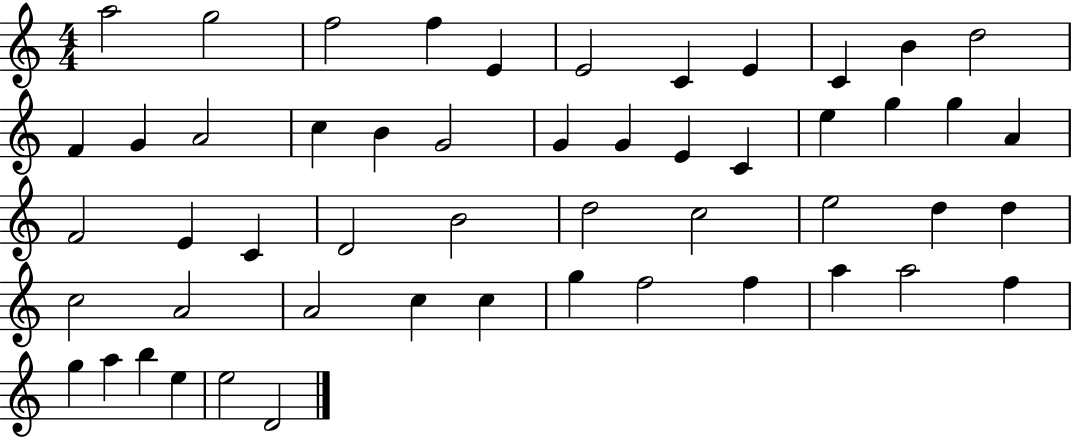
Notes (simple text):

A5/h G5/h F5/h F5/q E4/q E4/h C4/q E4/q C4/q B4/q D5/h F4/q G4/q A4/h C5/q B4/q G4/h G4/q G4/q E4/q C4/q E5/q G5/q G5/q A4/q F4/h E4/q C4/q D4/h B4/h D5/h C5/h E5/h D5/q D5/q C5/h A4/h A4/h C5/q C5/q G5/q F5/h F5/q A5/q A5/h F5/q G5/q A5/q B5/q E5/q E5/h D4/h